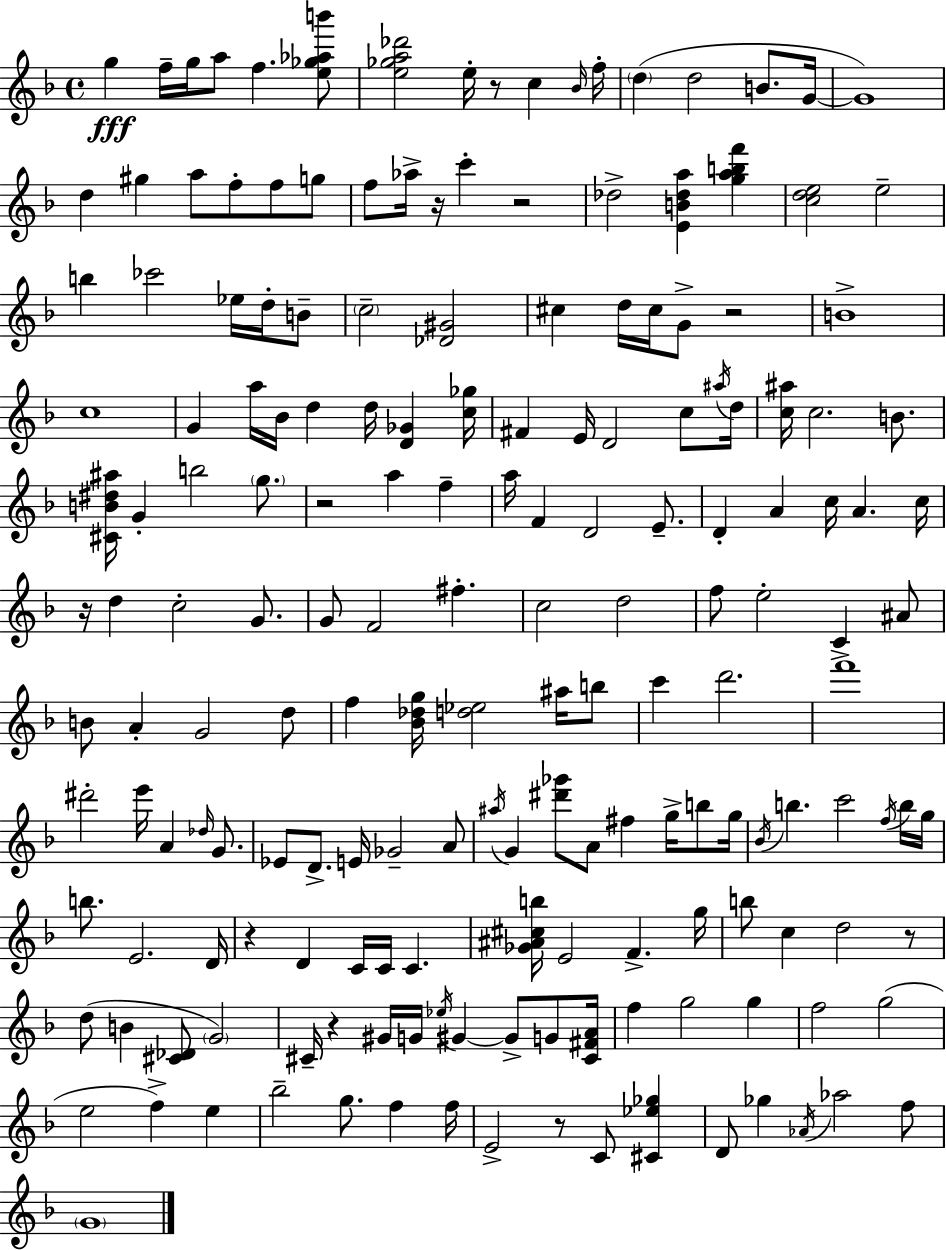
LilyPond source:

{
  \clef treble
  \time 4/4
  \defaultTimeSignature
  \key f \major
  g''4\fff f''16-- g''16 a''8 f''4. <e'' ges'' aes'' b'''>8 | <e'' ges'' a'' des'''>2 e''16-. r8 c''4 \grace { bes'16 } f''16-. | \parenthesize d''4( d''2 b'8. g'16~ | g'1) | \break d''4 gis''4 a''8 f''8-. f''8 g''8 | f''8 aes''16-> r16 c'''4-. r2 | des''2-> <e' b' des'' a''>4 <g'' a'' b'' f'''>4 | <c'' d'' e''>2 e''2-- | \break b''4 ces'''2 ees''16 d''16-. b'8-- | \parenthesize c''2-- <des' gis'>2 | cis''4 d''16 cis''16 g'8-> r2 | b'1-> | \break c''1 | g'4 a''16 bes'16 d''4 d''16 <d' ges'>4 <c'' ges''>16 | fis'4 e'16 d'2 c''8 \acciaccatura { ais''16 } d''16 | <c'' ais''>16 c''2. b'8. | \break <cis' b' dis'' ais''>16 g'4-. b''2 \parenthesize g''8. | r2 a''4 f''4-- | a''16 f'4 d'2 e'8.-- | d'4-. a'4 c''16 a'4. c''16 | \break r16 d''4 c''2-. g'8. | g'8 f'2 fis''4.-. | c''2 d''2 | f''8 e''2-. c'4-> ais'8 | \break b'8 a'4-. g'2 d''8 | f''4 <bes' des'' g''>16 <d'' ees''>2 ais''16 b''8 | c'''4 d'''2. | f'''1 | \break dis'''2-. e'''16 a'4 \grace { des''16 } g'8. | ees'8 d'8.-> e'16 ges'2-- a'8 | \acciaccatura { ais''16 } g'4 <dis''' ges'''>8 a'8 fis''4 g''16-> b''8 g''16 | \acciaccatura { bes'16 } b''4. c'''2 \acciaccatura { f''16 } b''16 g''16 | \break b''8. e'2. d'16 | r4 d'4 c'16 c'16 c'4. | <ges' ais' cis'' b''>16 e'2 f'4.-> g''16 | b''8 c''4 d''2 r8 | \break d''8( b'4 <cis' des'>8 \parenthesize g'2) | cis'16-- r4 gis'16 g'16 \acciaccatura { ees''16 } gis'4~ gis'8-> g'8 <cis' fis' a'>16 | f''4 g''2 g''4 | f''2 g''2( | \break e''2 f''4->) e''4 | bes''2-- g''8. f''4 f''16 | e'2-> r8 c'8 <cis' ees'' ges''>4 | d'8 ges''4 \acciaccatura { aes'16 } aes''2 f''8 | \break \parenthesize g'1 | \bar "|."
}